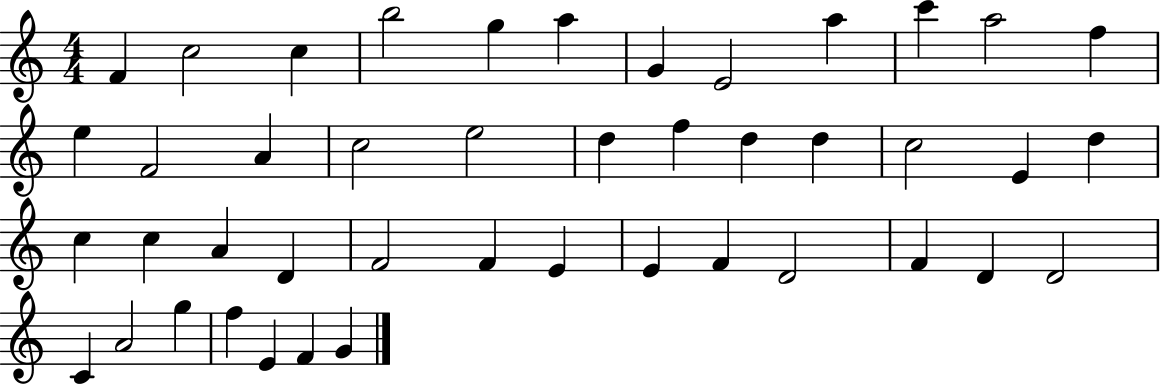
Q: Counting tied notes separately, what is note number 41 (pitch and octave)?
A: F5